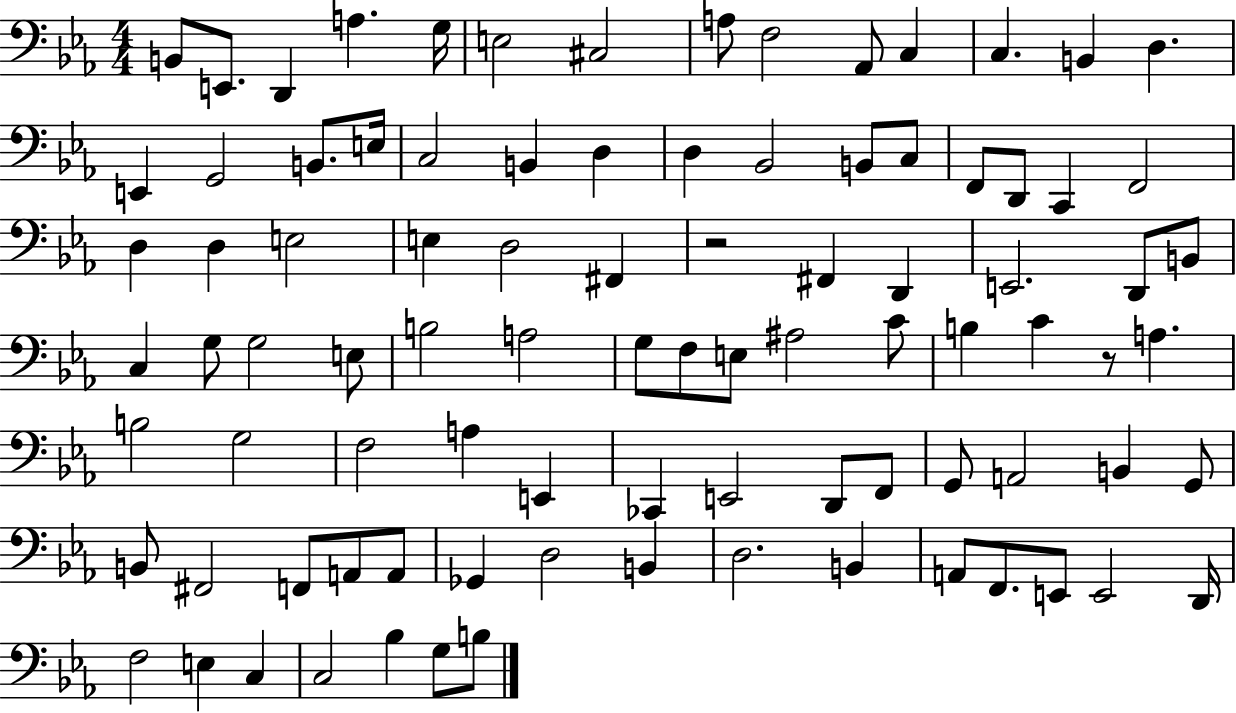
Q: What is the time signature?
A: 4/4